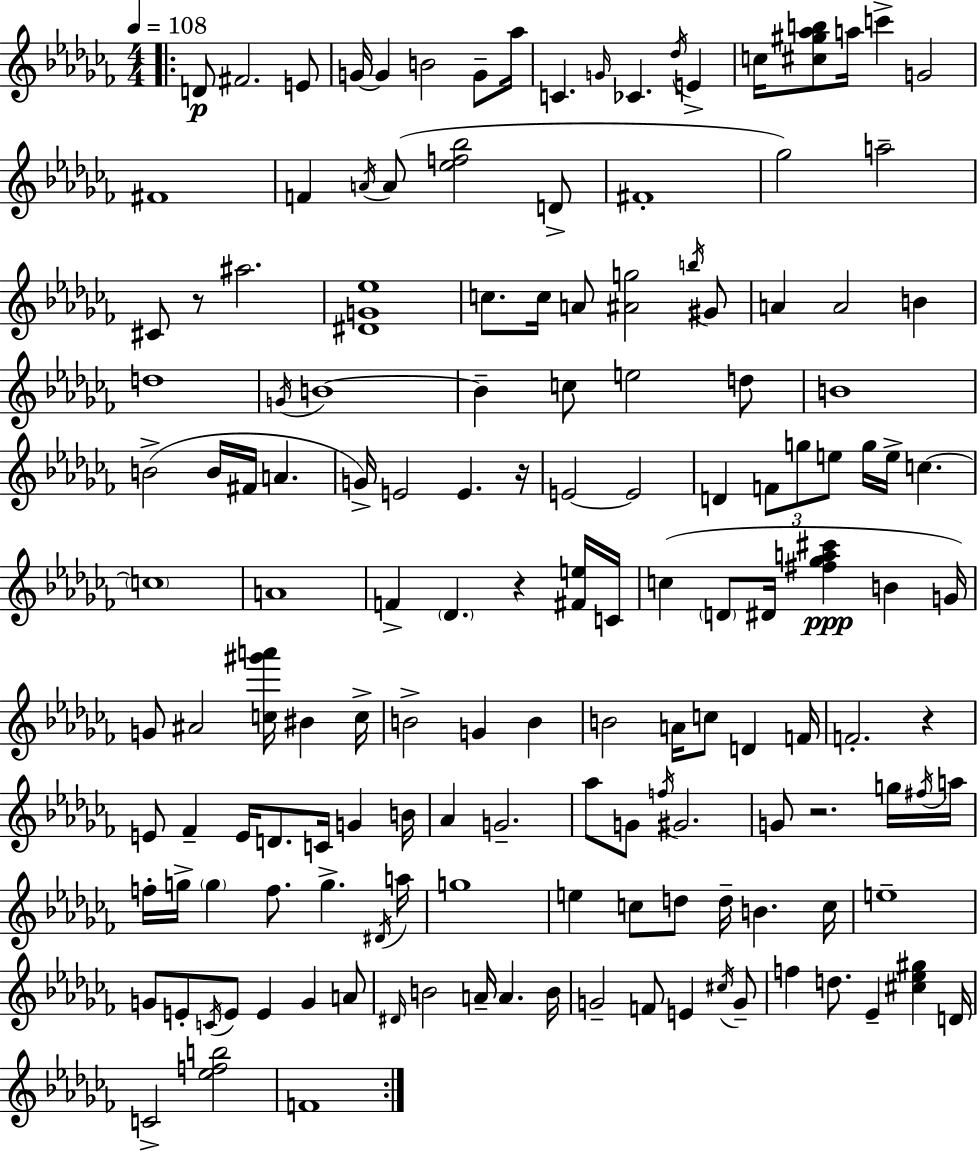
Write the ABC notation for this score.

X:1
T:
M:4/4
L:1/8
Q:1/4=108
K:Abm
|: !p!=D ^F6 =E | =G/2- =G2 =B4 !tenuto!=G a/2 | =C3 {=G/2} _C3 {/d/2} !accent!=E2 | =c/2 [^c^ga=b] =a/2 !accent!=c'2 =G4 |
^F8 | =F2 {/=A/2} (=A [e=fb]4 !accent!=D | .^F8 | g4) !tenuto!=a4 |
^C z ^a6 | [^D=Ge]8 | =c3/2 =c/2 =A [^A=g]4 {/=b/2} ^G | =A2 =A4 =B2 |
=d8 | {/=G/2} =B8- | !tenuto!=B2 =c =e4 =d | =B8 |
(!accent!=B4 =B/2 ^F/2 =A3 | !accent!=G/2) =E4 =E3 z/2 | =E4- =E4 | =D2 (3=F =g =e =g/2 !accent!=e/2 =c3- |
=c8 | =A8 | !accent!=F2 D3 z2 [^F=e]/2 =C/2 | (=c2 =D ^D/2 !ppp![^fg=a^c']2 =B2 =G/2) |
=G ^A4 [=c^g'=a']/2 ^B2 !accent!=c/2 | !accent!=B4 =G2 =B2 | =B4 =A/2 =c =D2 =F/2 | .=F6 z2 |
=E !tenuto!F2 =E/2 =D3/2 =C/2 =G2 =B/2 | A2 !tenuto!=G6 | a =G {/=f/2} ^G6 | =G z6 =g/2 {/^f/2} =a/2 |
.=f/2 !accent!=g/2 =g2 =f3/2 !accent!=g3 {/^D/2} =a/2 | =g8 | =e2 =c =d !tenuto!=d/2 =B3 =c/2 | !tenuto!=e8 |
=G .=E {/=C/2} =E =E2 =G2 =A | {^D/2} =B4 !tenuto!=A/2 =A3 =B/2 | !tenuto!=G4 =F =E2 {/^c/2} !tenuto!=G | =f2 =d3/2 !tenuto!E2 [^ce^g]2 =D/2 |
!accent!=C4 [e=f=b]4 | =F8 :|